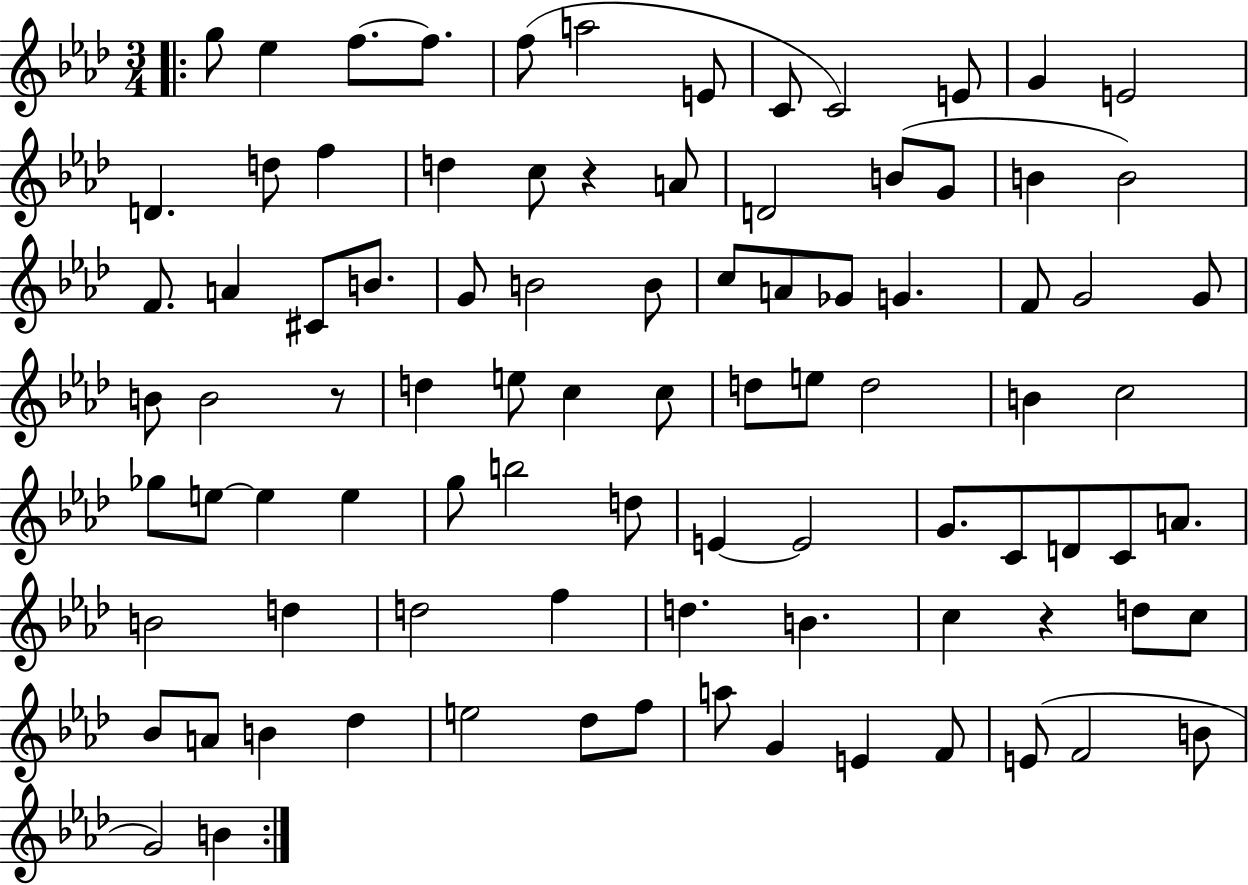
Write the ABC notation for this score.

X:1
T:
M:3/4
L:1/8
K:Ab
|: g e2 f3/2- f3/2 | (f =a4 =E | C C4) =E | G2 =E4 |
=D3 =d f2 | =d2 c z2 =A | =D4 (=B G | =B2 =B4) |
F3/2 =A2 ^C =B3/2 | G =B4 =B | c =A _G =G3 | F G4 G |
=B =B4 z | =d2 =e c2 c | =d =e =d4 | =B2 c4 |
_g =e- =e2 =e2 | g =b4 =d | =E2- =E4 | G3/2 C =D C =A3/2 |
=B4 =d2 | =d4 f2 | =d3 =B3 | c2 z2 =d c |
B =A =B2 d2 | =e4 d f | =a G2 =E2 F | (=E F4 =B |
G4) =B2 :|